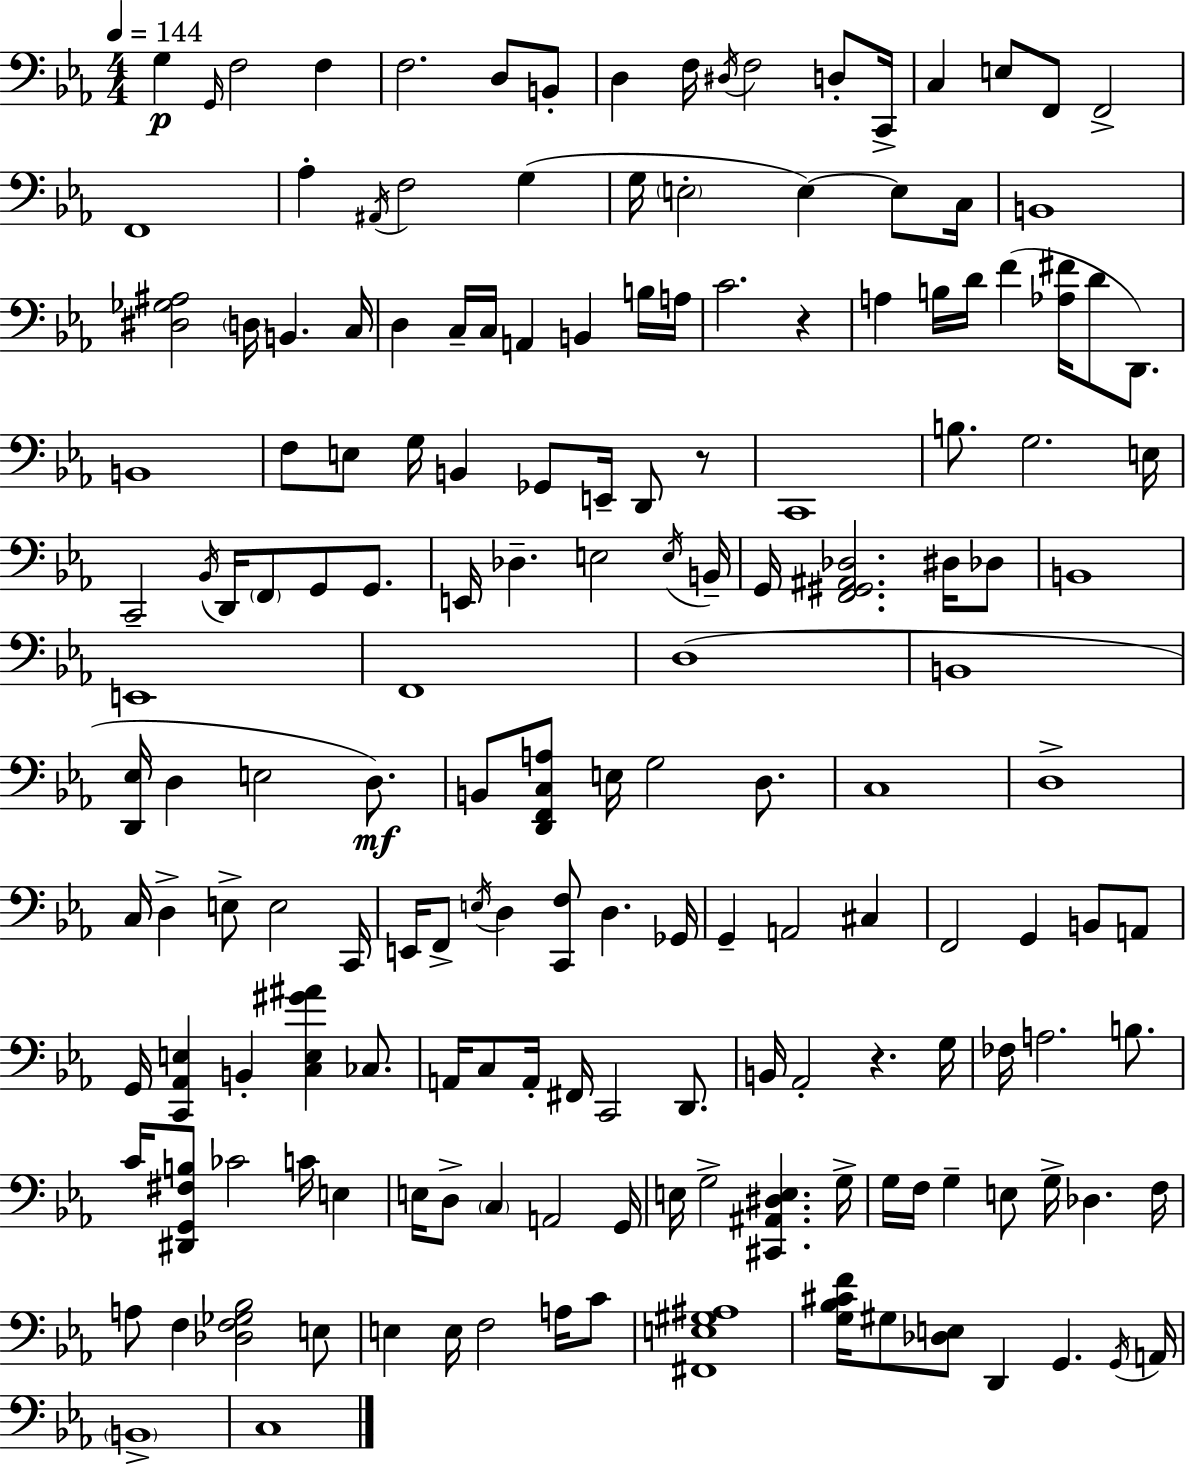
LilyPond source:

{
  \clef bass
  \numericTimeSignature
  \time 4/4
  \key ees \major
  \tempo 4 = 144
  g4\p \grace { g,16 } f2 f4 | f2. d8 b,8-. | d4 f16 \acciaccatura { dis16 } f2 d8-. c,16-> | c4 e8 f,8 f,2-> | \break f,1 | aes4-. \acciaccatura { ais,16 } f2 g4( | g16 \parenthesize e2-. e4~) e8 c16 | b,1 | \break <dis ges ais>2 \parenthesize d16 b,4. c16 | d4 c16-- c16 a,4 b,4 b16 a16 | c'2. r4 | a4 b16 d'16 f'4( <aes fis'>16 d'8 d,8.) | \break b,1 | f8 e8 g16 b,4 ges,8 e,16-- d,8 r8 | c,1 | b8. g2. e16 | \break c,2-- \acciaccatura { bes,16 } d,16 \parenthesize f,8 g,8 g,8. | e,16 des4.-- e2 \acciaccatura { e16 } b,16-- | g,16 <f, gis, ais, des>2. dis16 des8 | b,1 | \break e,1 | f,1 | d1( | b,1 | \break <d, ees>16 d4 e2 d8.\mf) | b,8 <d, f, c a>8 e16 g2 d8. | c1 | d1-> | \break c16 d4-> e8-> e2 c,16 | e,16 f,8-> \acciaccatura { e16 } d4 <c, f>8 d4. ges,16 | g,4-- a,2 cis4 | f,2 g,4 b,8 a,8 | \break g,16 <c, aes, e>4 b,4-. <c e gis' ais'>4 ces8. | a,16 c8 a,16-. fis,16 c,2 d,8. | b,16 aes,2-. r4. g16 | fes16 a2. b8. | \break c'16 <dis, g, fis b>8 ces'2 c'16 e4 | e16 d8-> \parenthesize c4 a,2 g,16 | e16 g2-> <cis, ais, dis e>4. g16-> | g16 f16 g4-- e8 g16-> des4. f16 | \break a8 f4 <des f ges bes>2 e8 | e4 e16 f2 a16 c'8 | <fis, e gis ais>1 | <g bes cis' f'>16 gis8 <des e>8 d,4 g,4. \acciaccatura { g,16 } a,16 | \break \parenthesize b,1-> | c1 | \bar "|."
}